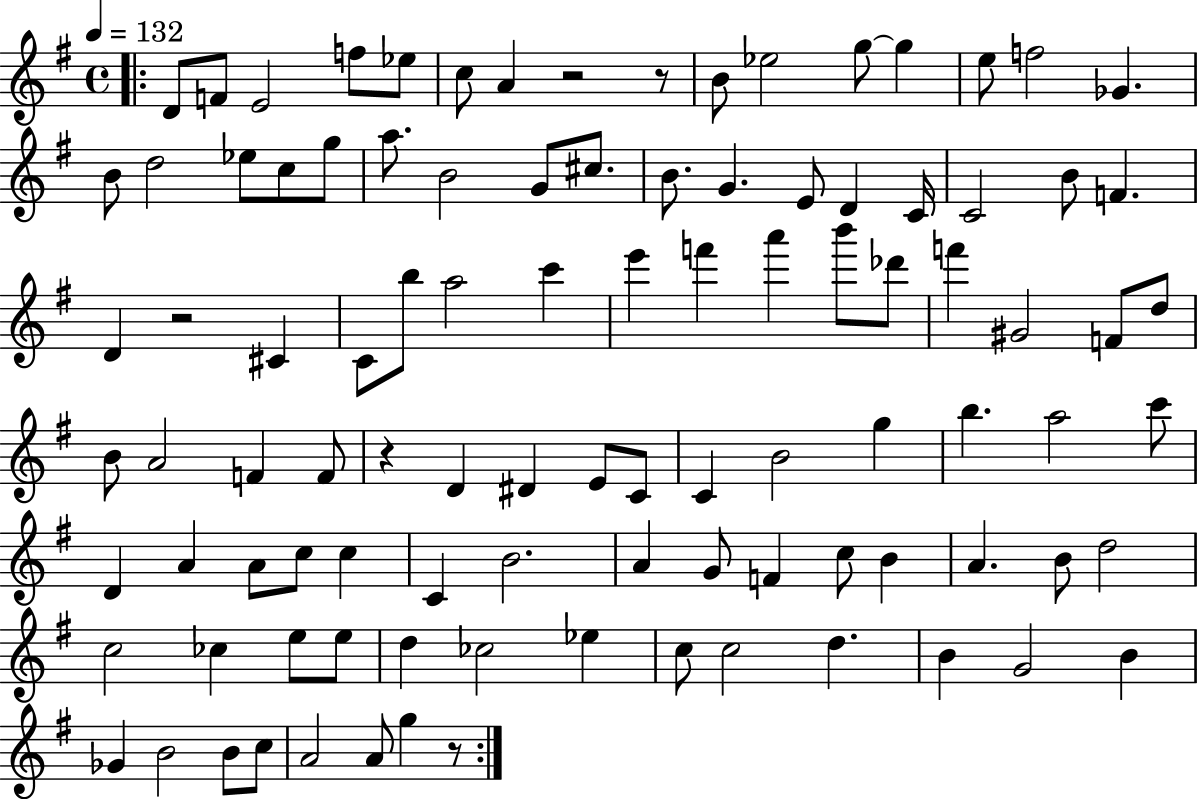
D4/e F4/e E4/h F5/e Eb5/e C5/e A4/q R/h R/e B4/e Eb5/h G5/e G5/q E5/e F5/h Gb4/q. B4/e D5/h Eb5/e C5/e G5/e A5/e. B4/h G4/e C#5/e. B4/e. G4/q. E4/e D4/q C4/s C4/h B4/e F4/q. D4/q R/h C#4/q C4/e B5/e A5/h C6/q E6/q F6/q A6/q B6/e Db6/e F6/q G#4/h F4/e D5/e B4/e A4/h F4/q F4/e R/q D4/q D#4/q E4/e C4/e C4/q B4/h G5/q B5/q. A5/h C6/e D4/q A4/q A4/e C5/e C5/q C4/q B4/h. A4/q G4/e F4/q C5/e B4/q A4/q. B4/e D5/h C5/h Cb5/q E5/e E5/e D5/q Cb5/h Eb5/q C5/e C5/h D5/q. B4/q G4/h B4/q Gb4/q B4/h B4/e C5/e A4/h A4/e G5/q R/e